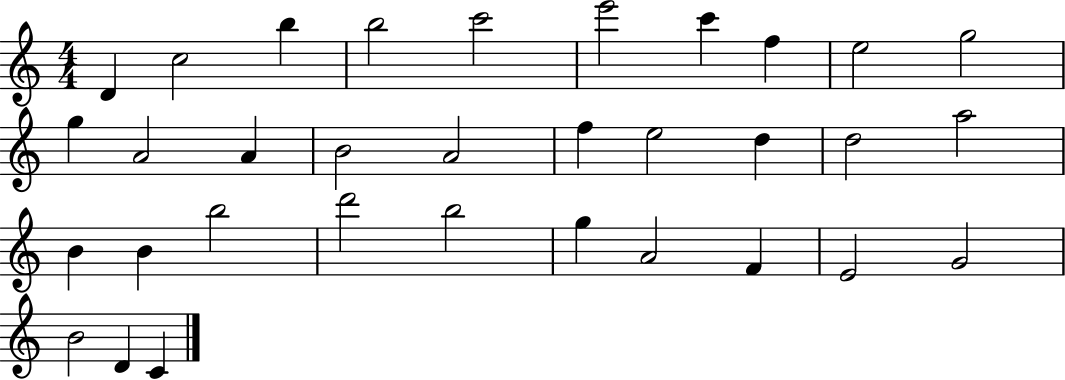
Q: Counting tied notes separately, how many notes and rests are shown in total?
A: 33